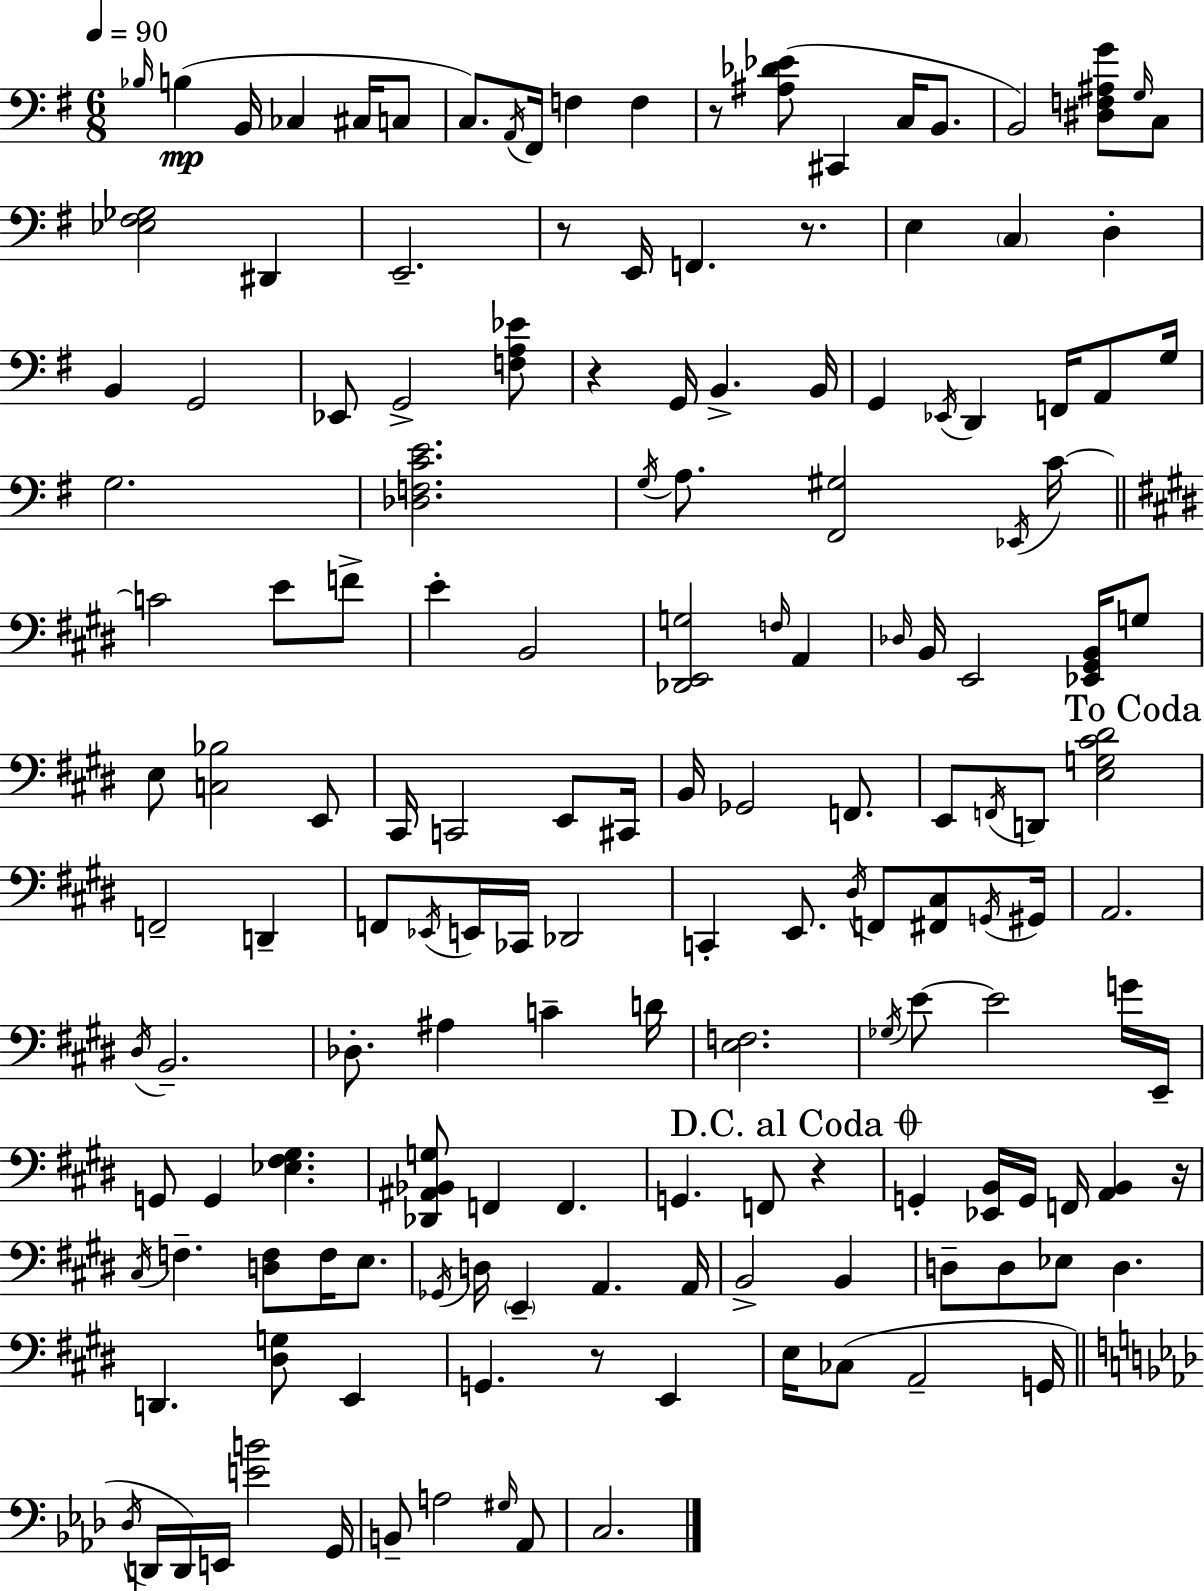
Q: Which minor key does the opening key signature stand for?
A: E minor